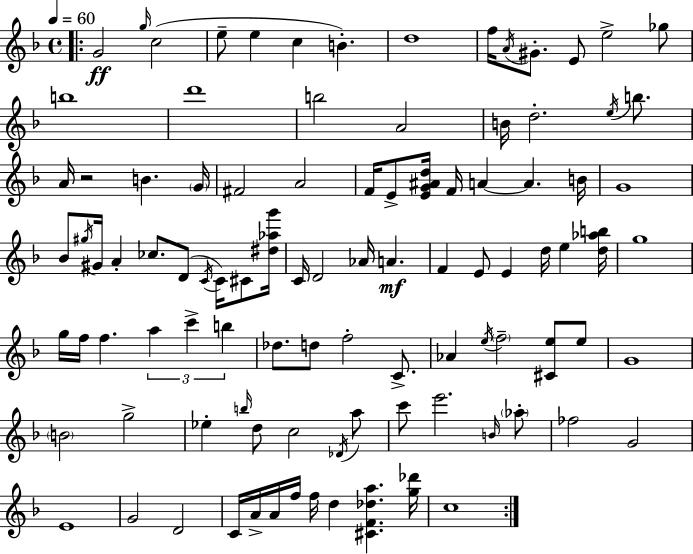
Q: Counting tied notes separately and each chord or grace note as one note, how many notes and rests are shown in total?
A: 99